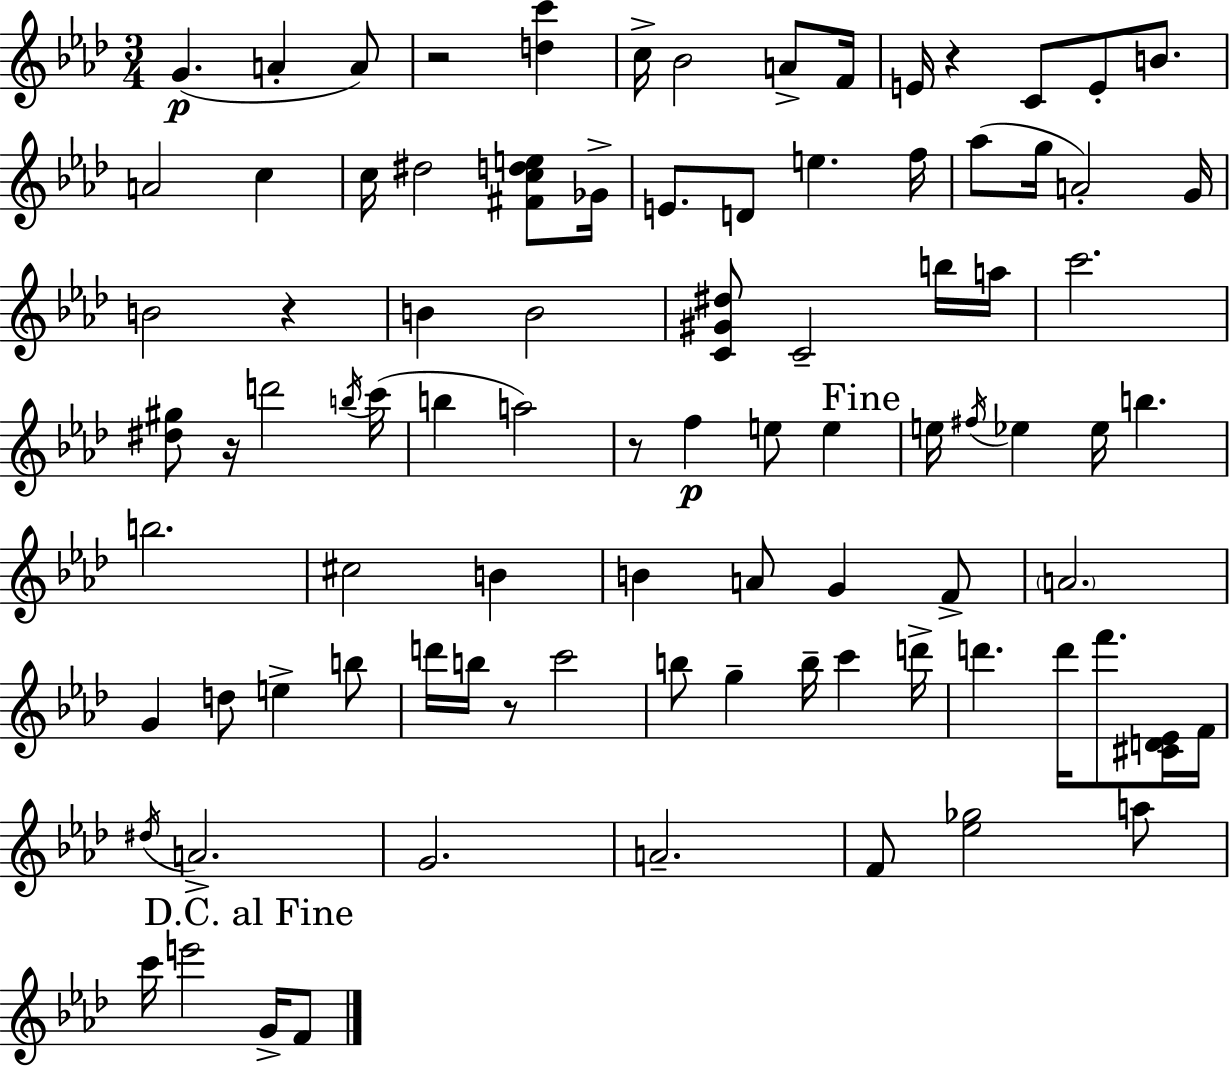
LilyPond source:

{
  \clef treble
  \numericTimeSignature
  \time 3/4
  \key f \minor
  g'4.(\p a'4-. a'8) | r2 <d'' c'''>4 | c''16-> bes'2 a'8-> f'16 | e'16 r4 c'8 e'8-. b'8. | \break a'2 c''4 | c''16 dis''2 <fis' c'' d'' e''>8 ges'16-> | e'8. d'8 e''4. f''16 | aes''8( g''16 a'2-.) g'16 | \break b'2 r4 | b'4 b'2 | <c' gis' dis''>8 c'2-- b''16 a''16 | c'''2. | \break <dis'' gis''>8 r16 d'''2 \acciaccatura { b''16 } c'''16( | b''4 a''2) | r8 f''4\p e''8 e''4 | \once \override Score.RehearsalMark.break-visibility = #begin-of-line-invisible \once \override Score.RehearsalMark.self-alignment-X = #RIGHT \mark "Fine" e''16 \acciaccatura { fis''16 } ees''4 ees''16 b''4. | \break b''2. | cis''2 b'4 | b'4 a'8 g'4 f'8-> | \parenthesize a'2. | \break g'4 d''8 e''4-> b''8 | d'''16 b''16 r8 c'''2 | b''8 g''4-- b''16-- c'''4 d'''16-> | d'''4. d'''16 f'''8. <cis' d' ees'>16 f'16 | \break \acciaccatura { dis''16 } a'2.-> | g'2. | a'2.-- | f'8 <ees'' ges''>2 a''8 | \break c'''16 e'''2 g'16-> f'8 | \once \override Score.RehearsalMark.break-visibility = #begin-of-line-invisible \once \override Score.RehearsalMark.self-alignment-X = #RIGHT \mark "D.C. al Fine" \bar "|."
}